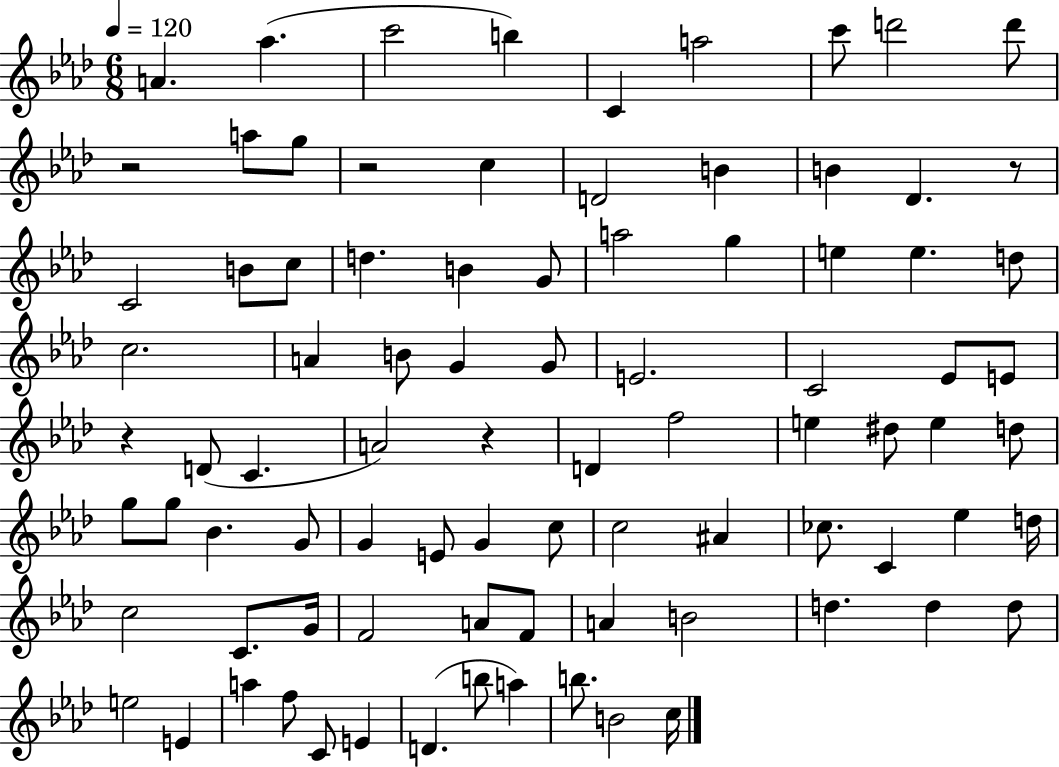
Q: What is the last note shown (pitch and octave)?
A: C5